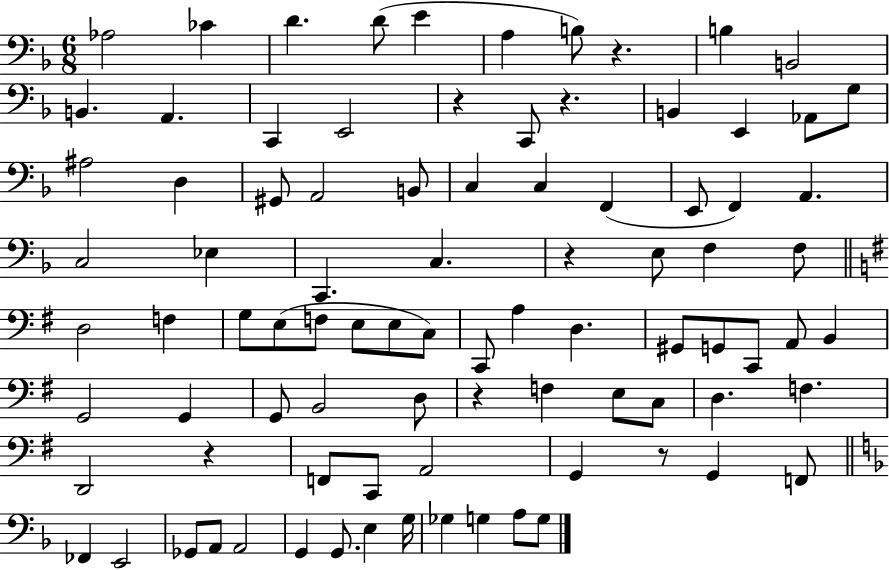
Ab3/h Cb4/q D4/q. D4/e E4/q A3/q B3/e R/q. B3/q B2/h B2/q. A2/q. C2/q E2/h R/q C2/e R/q. B2/q E2/q Ab2/e G3/e A#3/h D3/q G#2/e A2/h B2/e C3/q C3/q F2/q E2/e F2/q A2/q. C3/h Eb3/q C2/q. C3/q. R/q E3/e F3/q F3/e D3/h F3/q G3/e E3/e F3/e E3/e E3/e C3/e C2/e A3/q D3/q. G#2/e G2/e C2/e A2/e B2/q G2/h G2/q G2/e B2/h D3/e R/q F3/q E3/e C3/e D3/q. F3/q. D2/h R/q F2/e C2/e A2/h G2/q R/e G2/q F2/e Fb2/q E2/h Gb2/e A2/e A2/h G2/q G2/e. E3/q G3/s Gb3/q G3/q A3/e G3/e